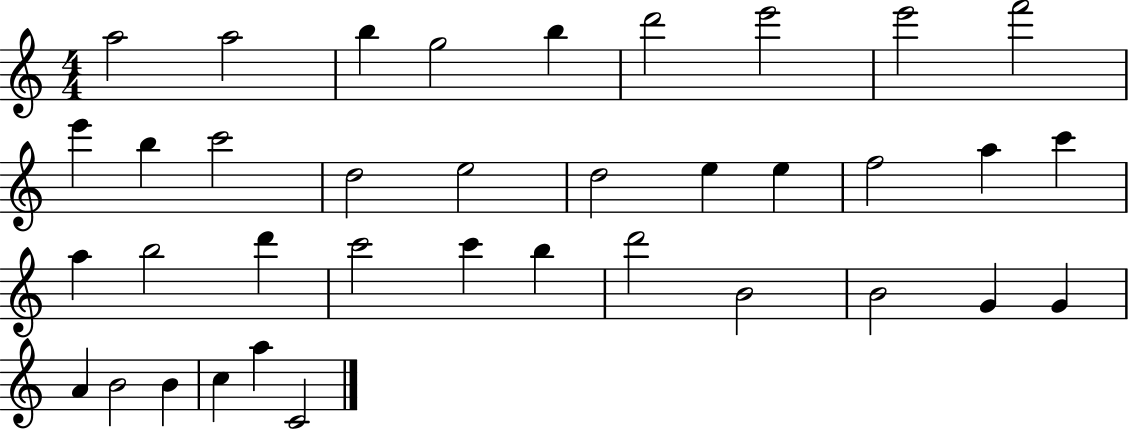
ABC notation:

X:1
T:
M:4/4
L:1/8
K:C
a4 a4 | b2 g4 b2 | d'4 e'4 | e'4 f'4 |
e'2 b2 c'4 | d4 e4 | d4 e2 e2 | f4 a2 c'2 |
a2 b4 d'2 | c'4 c'2 b2 | d'4 B4 | B4 G2 G2 |
A2 B4 B2 | c2 a2 C4 |]